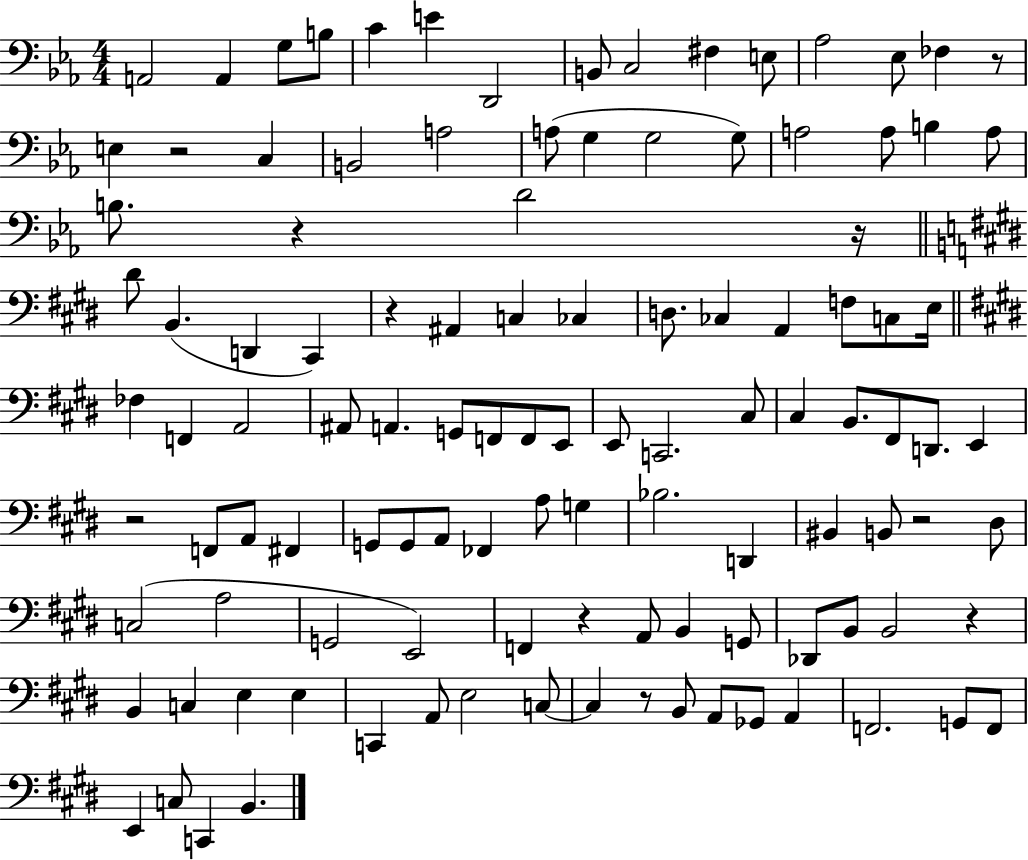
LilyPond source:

{
  \clef bass
  \numericTimeSignature
  \time 4/4
  \key ees \major
  a,2 a,4 g8 b8 | c'4 e'4 d,2 | b,8 c2 fis4 e8 | aes2 ees8 fes4 r8 | \break e4 r2 c4 | b,2 a2 | a8( g4 g2 g8) | a2 a8 b4 a8 | \break b8. r4 d'2 r16 | \bar "||" \break \key e \major dis'8 b,4.( d,4 cis,4) | r4 ais,4 c4 ces4 | d8. ces4 a,4 f8 c8 e16 | \bar "||" \break \key e \major fes4 f,4 a,2 | ais,8 a,4. g,8 f,8 f,8 e,8 | e,8 c,2. cis8 | cis4 b,8. fis,8 d,8. e,4 | \break r2 f,8 a,8 fis,4 | g,8 g,8 a,8 fes,4 a8 g4 | bes2. d,4 | bis,4 b,8 r2 dis8 | \break c2( a2 | g,2 e,2) | f,4 r4 a,8 b,4 g,8 | des,8 b,8 b,2 r4 | \break b,4 c4 e4 e4 | c,4 a,8 e2 c8~ | c4 r8 b,8 a,8 ges,8 a,4 | f,2. g,8 f,8 | \break e,4 c8 c,4 b,4. | \bar "|."
}